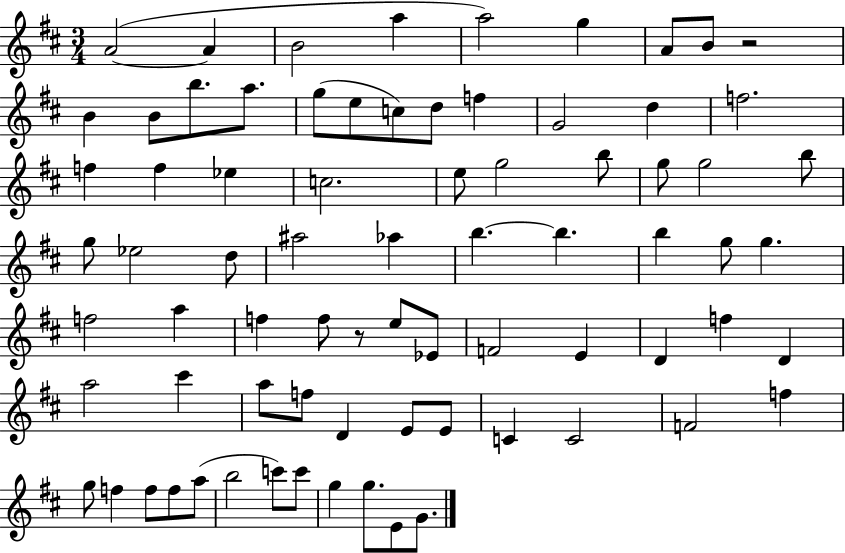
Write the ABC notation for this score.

X:1
T:
M:3/4
L:1/8
K:D
(A4- A2 | B4 a2 | a4) g2 | A B z4 |
B2 B b3/2 a3/2 | (g e =c) d =f2 | G4 d2 | =f6 |
=f2 =f2 _e2 | =c6 | e g4 b | g g4 b |
g _e4 d | ^a4 _a2 | b3- b3 | b2 g g3 |
=f4 a2 | =f2 =f z e _E | =F4 E2 | D2 =f2 D2 |
a4 c'2 | a =f D2 E E | =C2 =C4 | =F4 =f2 |
g =f2 =f =f (a | b4 =c') =c' | g2 g3/2 E G3/2 |]